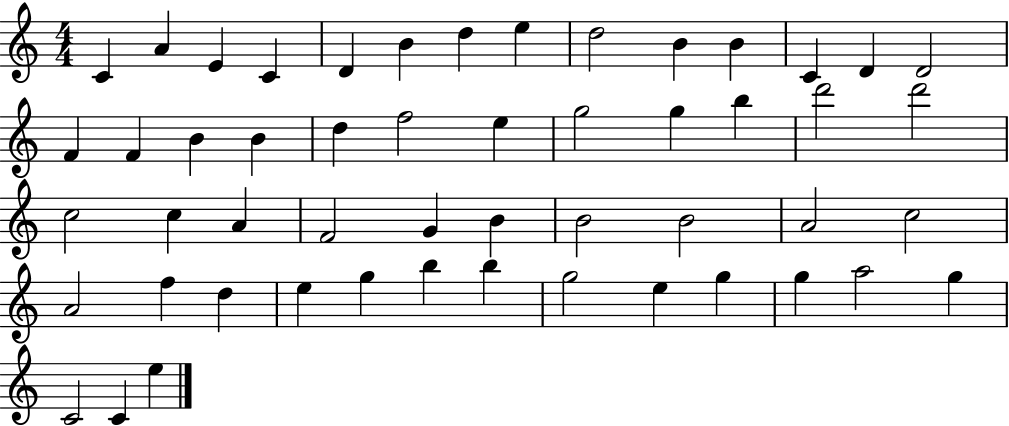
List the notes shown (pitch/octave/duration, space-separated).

C4/q A4/q E4/q C4/q D4/q B4/q D5/q E5/q D5/h B4/q B4/q C4/q D4/q D4/h F4/q F4/q B4/q B4/q D5/q F5/h E5/q G5/h G5/q B5/q D6/h D6/h C5/h C5/q A4/q F4/h G4/q B4/q B4/h B4/h A4/h C5/h A4/h F5/q D5/q E5/q G5/q B5/q B5/q G5/h E5/q G5/q G5/q A5/h G5/q C4/h C4/q E5/q